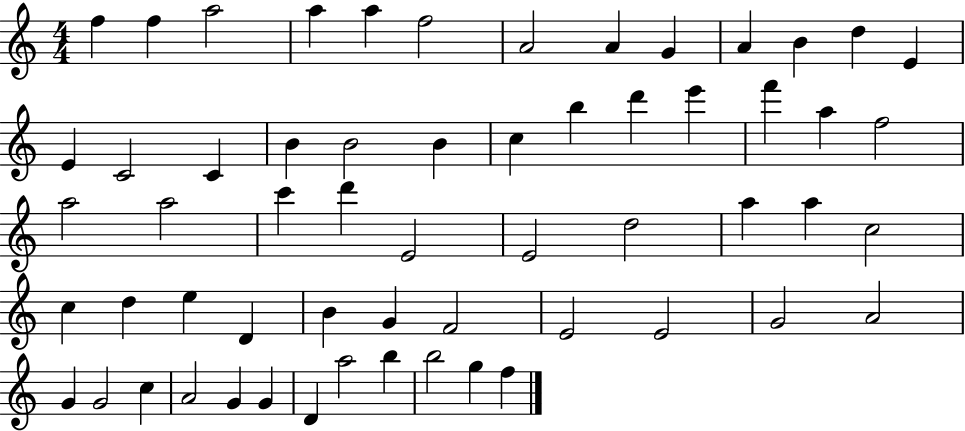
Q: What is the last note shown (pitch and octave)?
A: F5